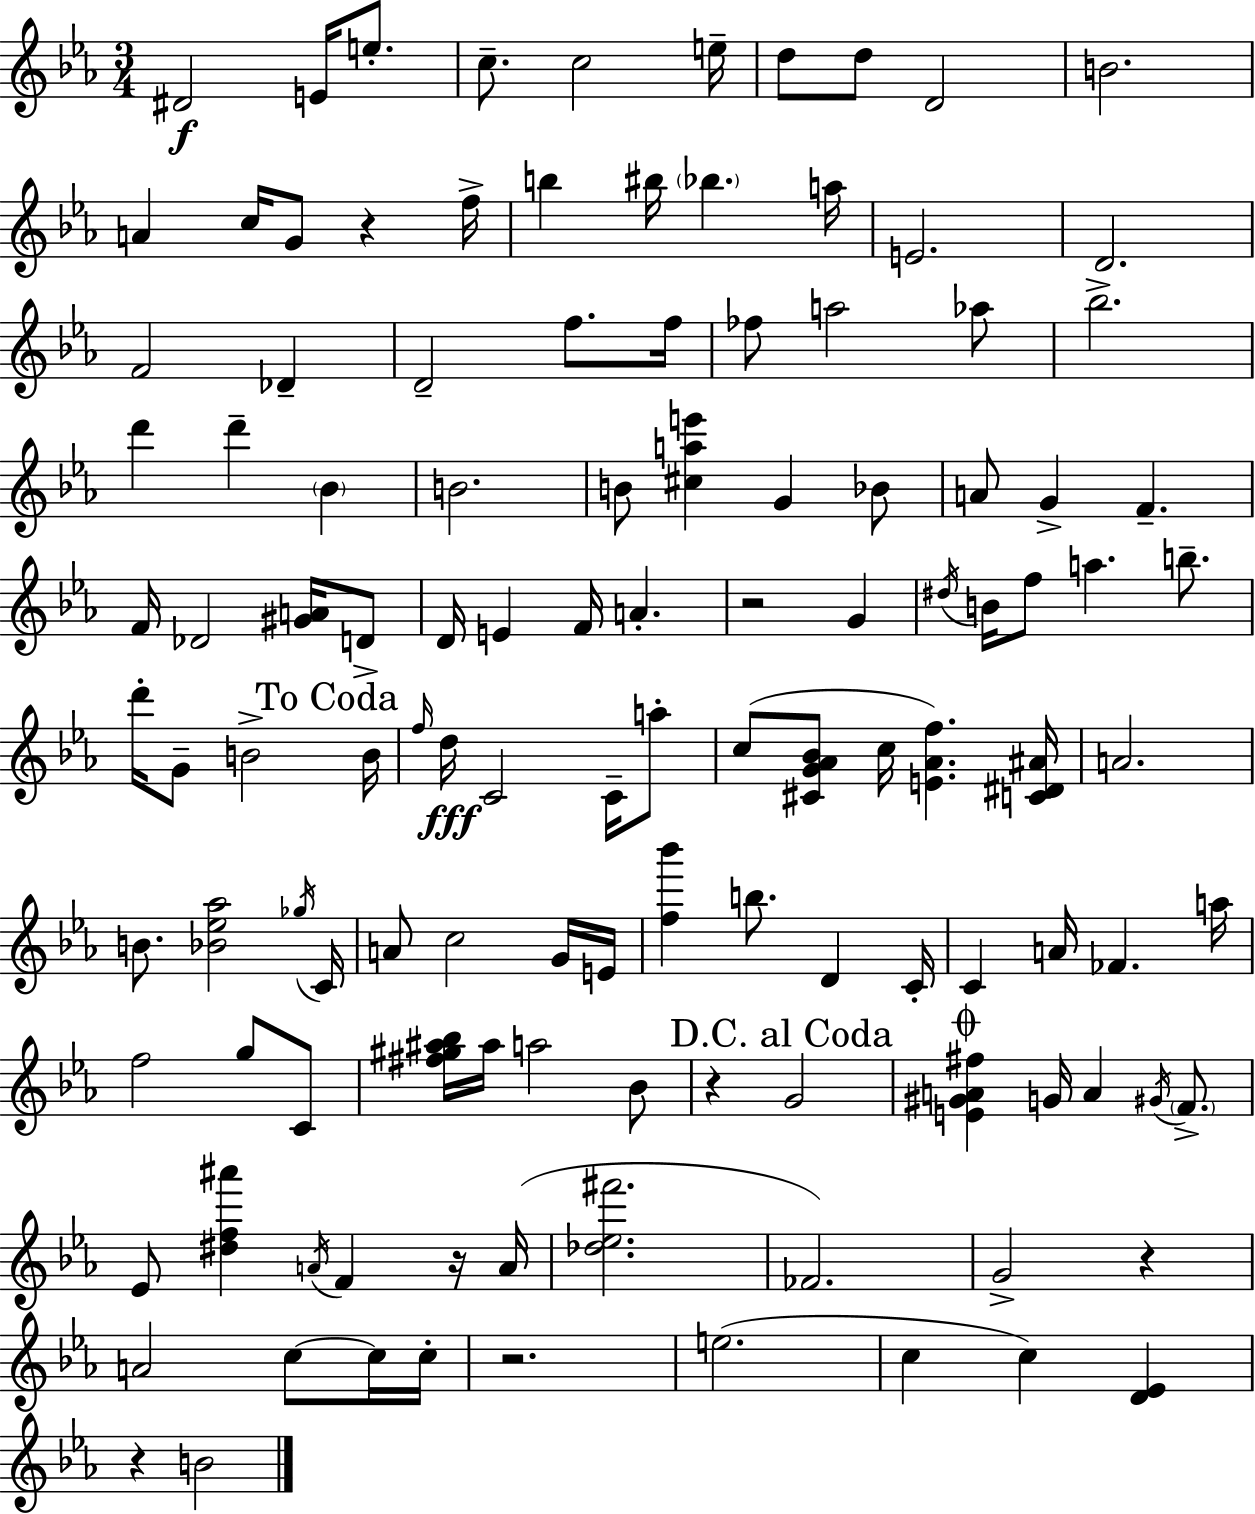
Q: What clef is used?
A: treble